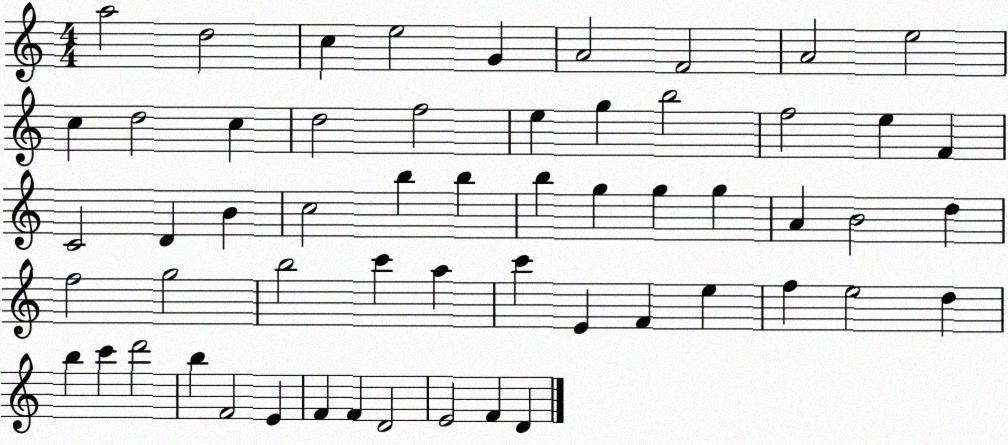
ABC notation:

X:1
T:
M:4/4
L:1/8
K:C
a4 d4 | c2 e4 G2 | A4 F4 | A4 e4 |
c2 d4 c2 | d4 f4 | e2 g2 b4 | f4 e2 F2 |
C4 D2 B2 | c4 b2 b2 | b2 g2 g2 g2 | A2 B4 d2 |
f4 g4 | b4 c'2 a2 | c'2 E2 F2 e2 | f2 e4 d2 |
b2 c'2 d'4 | b2 F4 E2 | F2 F2 D4 | E4 F2 D2 |]